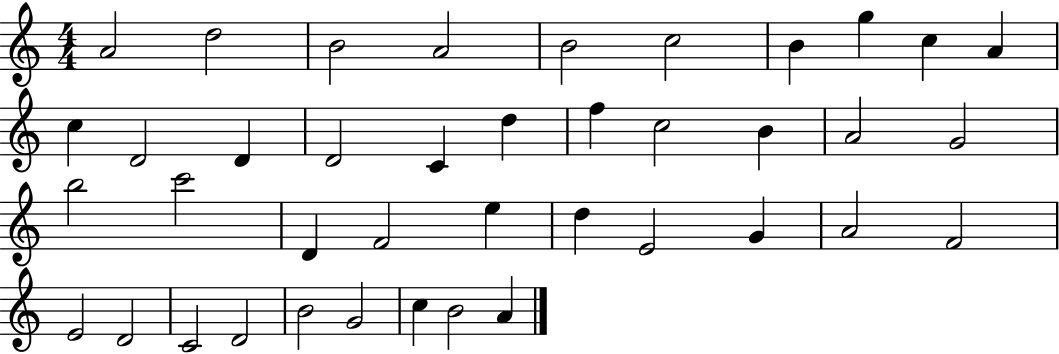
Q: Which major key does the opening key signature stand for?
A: C major